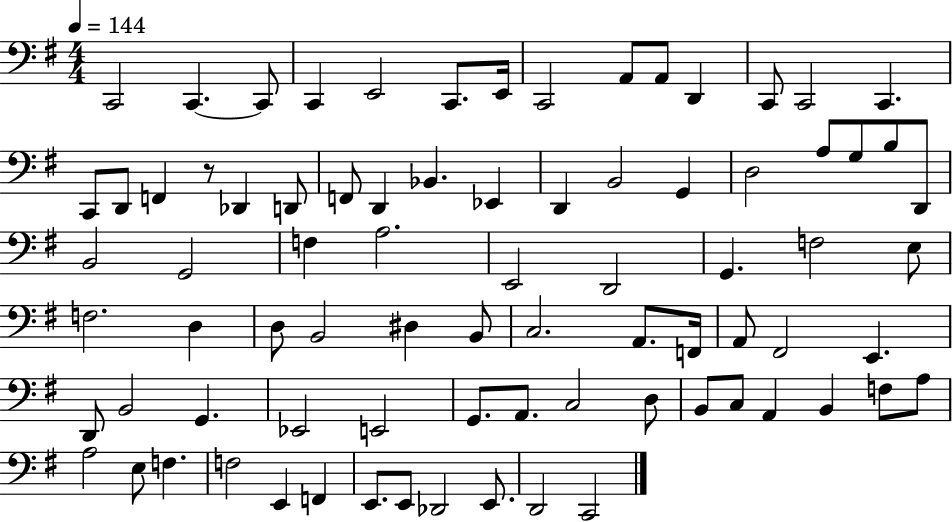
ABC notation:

X:1
T:
M:4/4
L:1/8
Q:1/4=144
K:G clef=bass
C,,4 C,,3- C,, | C,,2 E,,4 C,,3/2 E,,/2 | C,,4 A,, A,, D,,2 | C,, C,,4 C,,3 |
C,, D,, =F,,2 z _D,,2 =D,, | =F,, D,,2 _B,,3 _E,,2 | D,,2 B,,4 G,,2 | D,4 A, G, B, D,, |
B,,4 G,,4 | =F,2 A,6 | E,,4 D,,4 | G,,3 =F,4 E, |
=F,6 D,2 | D, B,,4 ^D,2 B,, | C,6 A,,3/2 =F,,/2 | A,, F,,4 E,,3 |
D,, B,,4 G,,3 | _E,,4 =E,,4 | G,,3/2 A,,3/2 C,4 D, | B,, C, A,,2 B,,2 =F, A, |
A,4 E, =F,3 | =F,4 E,,2 =F,,2 | E,,3/2 E,, _D,,4 E,,3/2 | D,,4 C,,4 |]